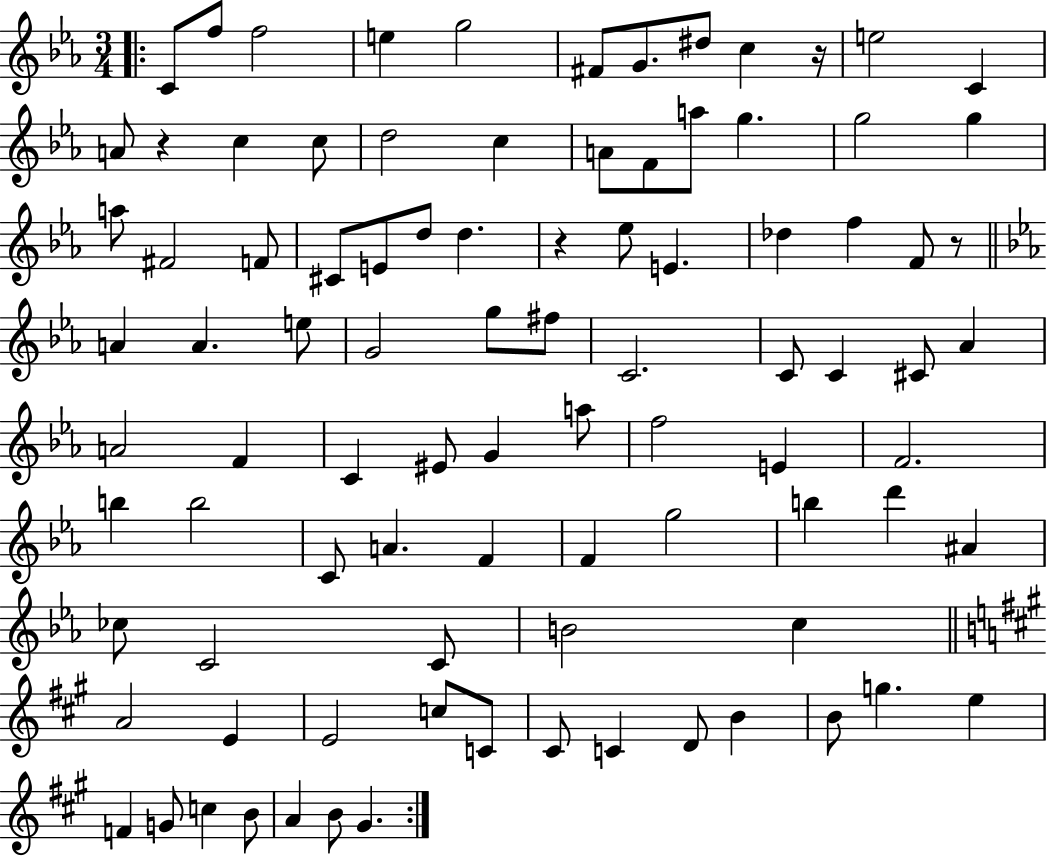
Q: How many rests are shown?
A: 4